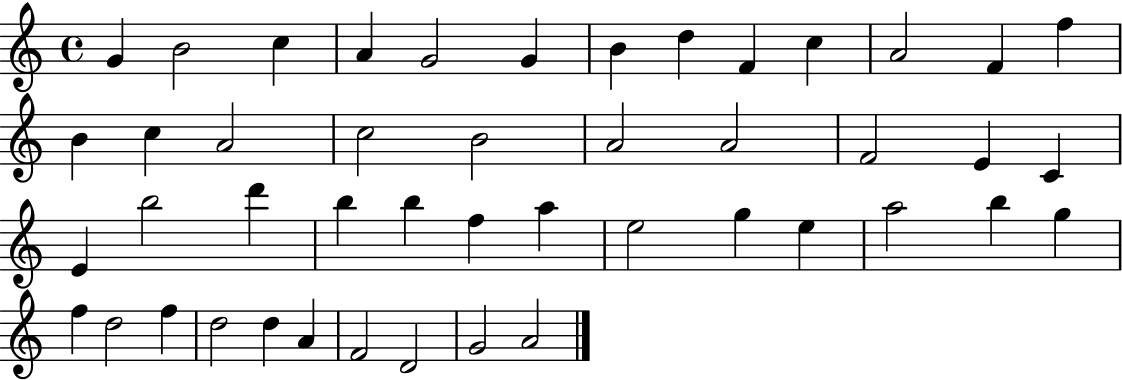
G4/q B4/h C5/q A4/q G4/h G4/q B4/q D5/q F4/q C5/q A4/h F4/q F5/q B4/q C5/q A4/h C5/h B4/h A4/h A4/h F4/h E4/q C4/q E4/q B5/h D6/q B5/q B5/q F5/q A5/q E5/h G5/q E5/q A5/h B5/q G5/q F5/q D5/h F5/q D5/h D5/q A4/q F4/h D4/h G4/h A4/h